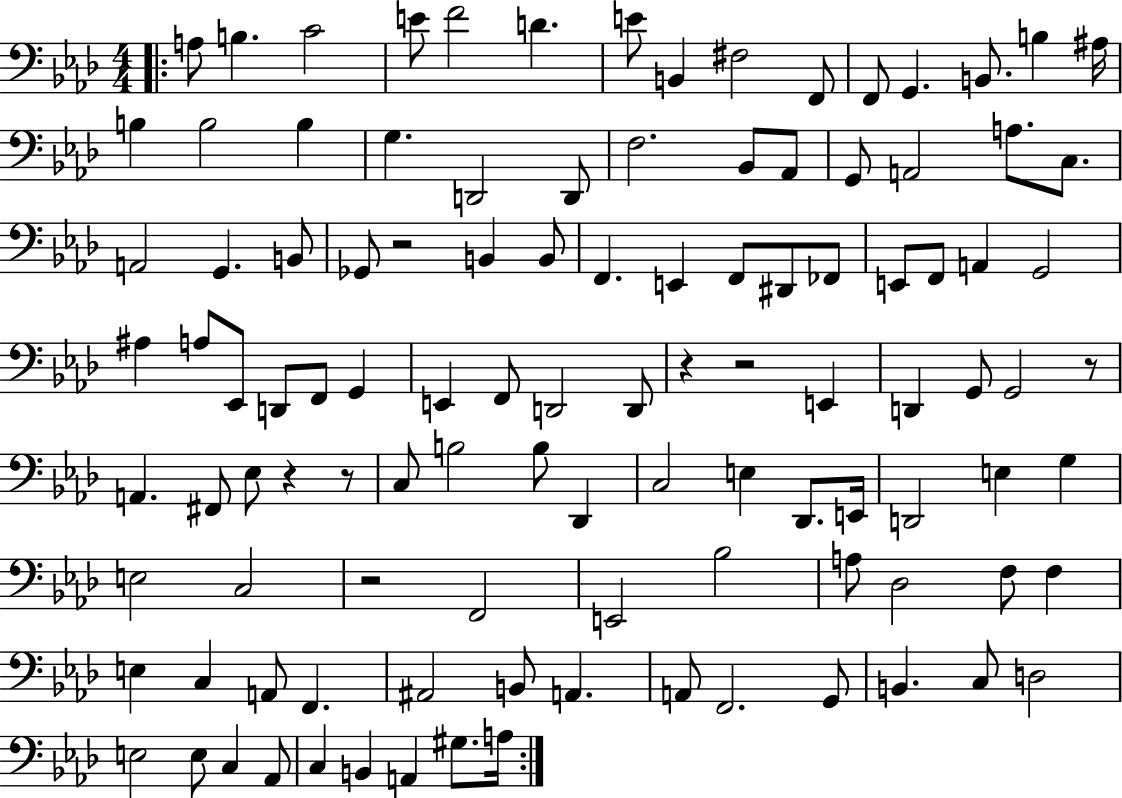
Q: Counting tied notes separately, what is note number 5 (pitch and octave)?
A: F4